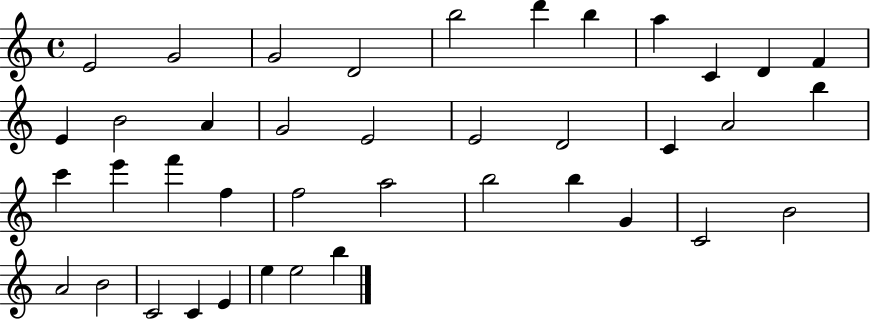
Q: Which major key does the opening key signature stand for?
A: C major